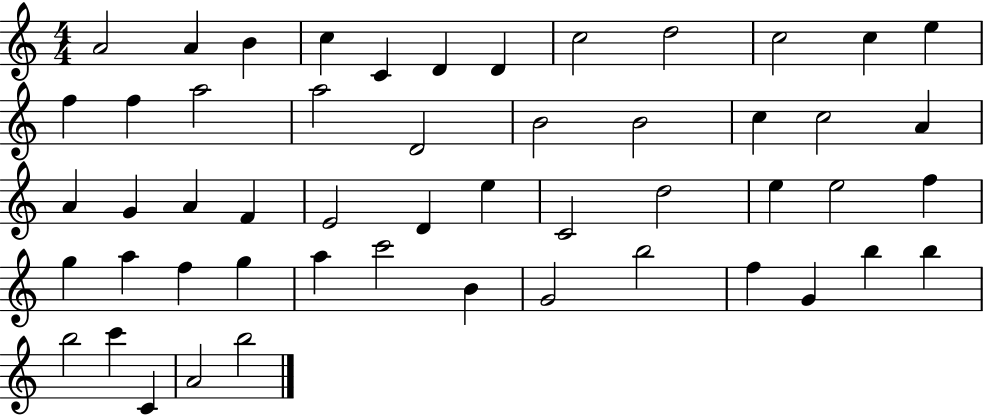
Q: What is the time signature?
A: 4/4